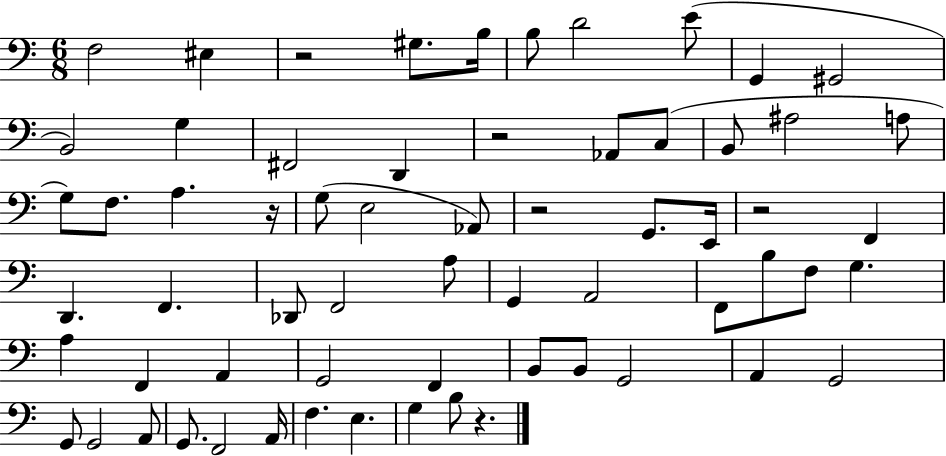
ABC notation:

X:1
T:
M:6/8
L:1/8
K:C clef=bass
F,4 ^E,2 | z4 ^G,3/2 B,/2 | B, D4 (E | G,,2 ^G,,4 |
B,,4) G,2 | ^F,,4 D,,2 | z4 _A,, (C, | B,, ^A,4 =A, |
G,) F,3/2 A,3 z/2 | (G, E,4 _A,,) | z4 G,,3/2 E,,/2 | z4 F,,2 |
D,,3 F,,3 | _D,, F,,4 A, | G,,2 A,,4 | F,, B, F, G,3 |
A,2 F,,2 A,,2 | G,,4 F,,2 | B,, B,, G,,4 | A,,2 G,,4 |
G,, G,,4 A,, | G,,3/2 F,,4 A,,/2 | F,3 E,3 | G,2 B, z3 |]